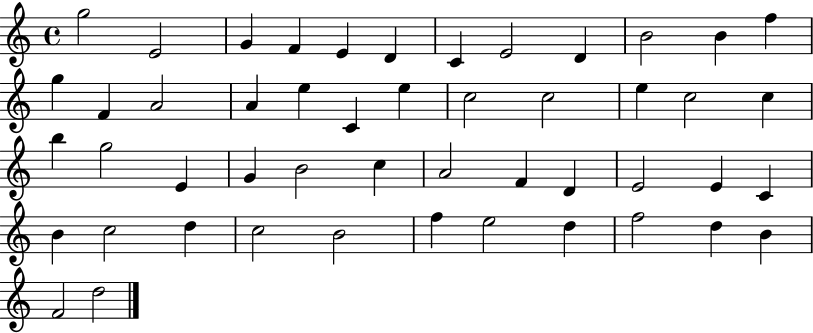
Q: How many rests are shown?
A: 0